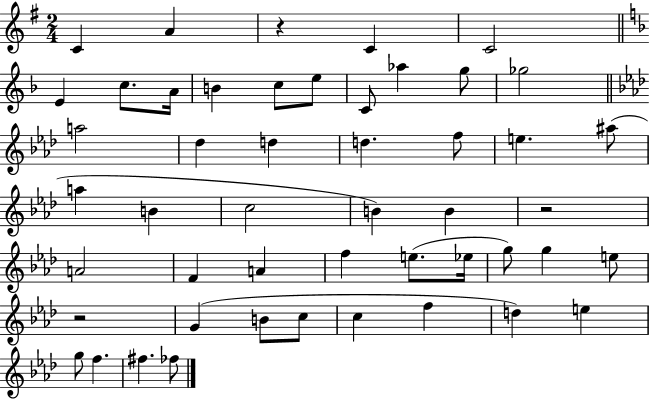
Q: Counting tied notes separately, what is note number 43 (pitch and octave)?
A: G5